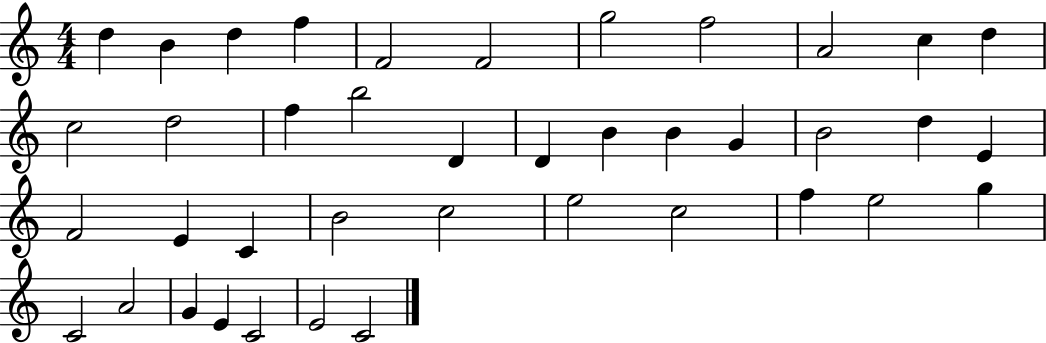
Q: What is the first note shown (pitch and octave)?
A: D5